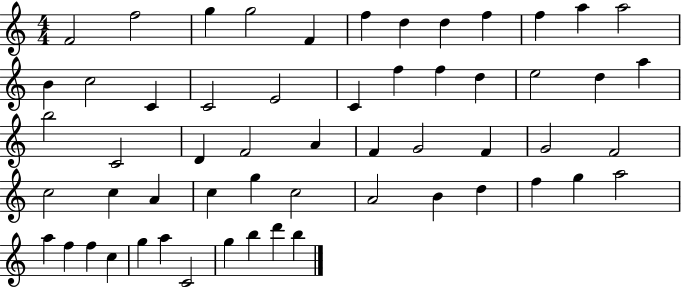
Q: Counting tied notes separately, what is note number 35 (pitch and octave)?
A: C5